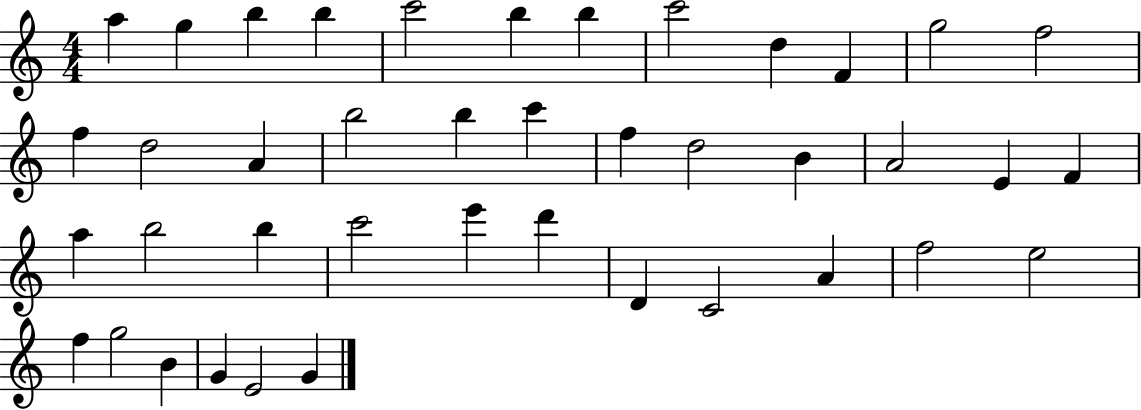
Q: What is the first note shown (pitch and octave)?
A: A5